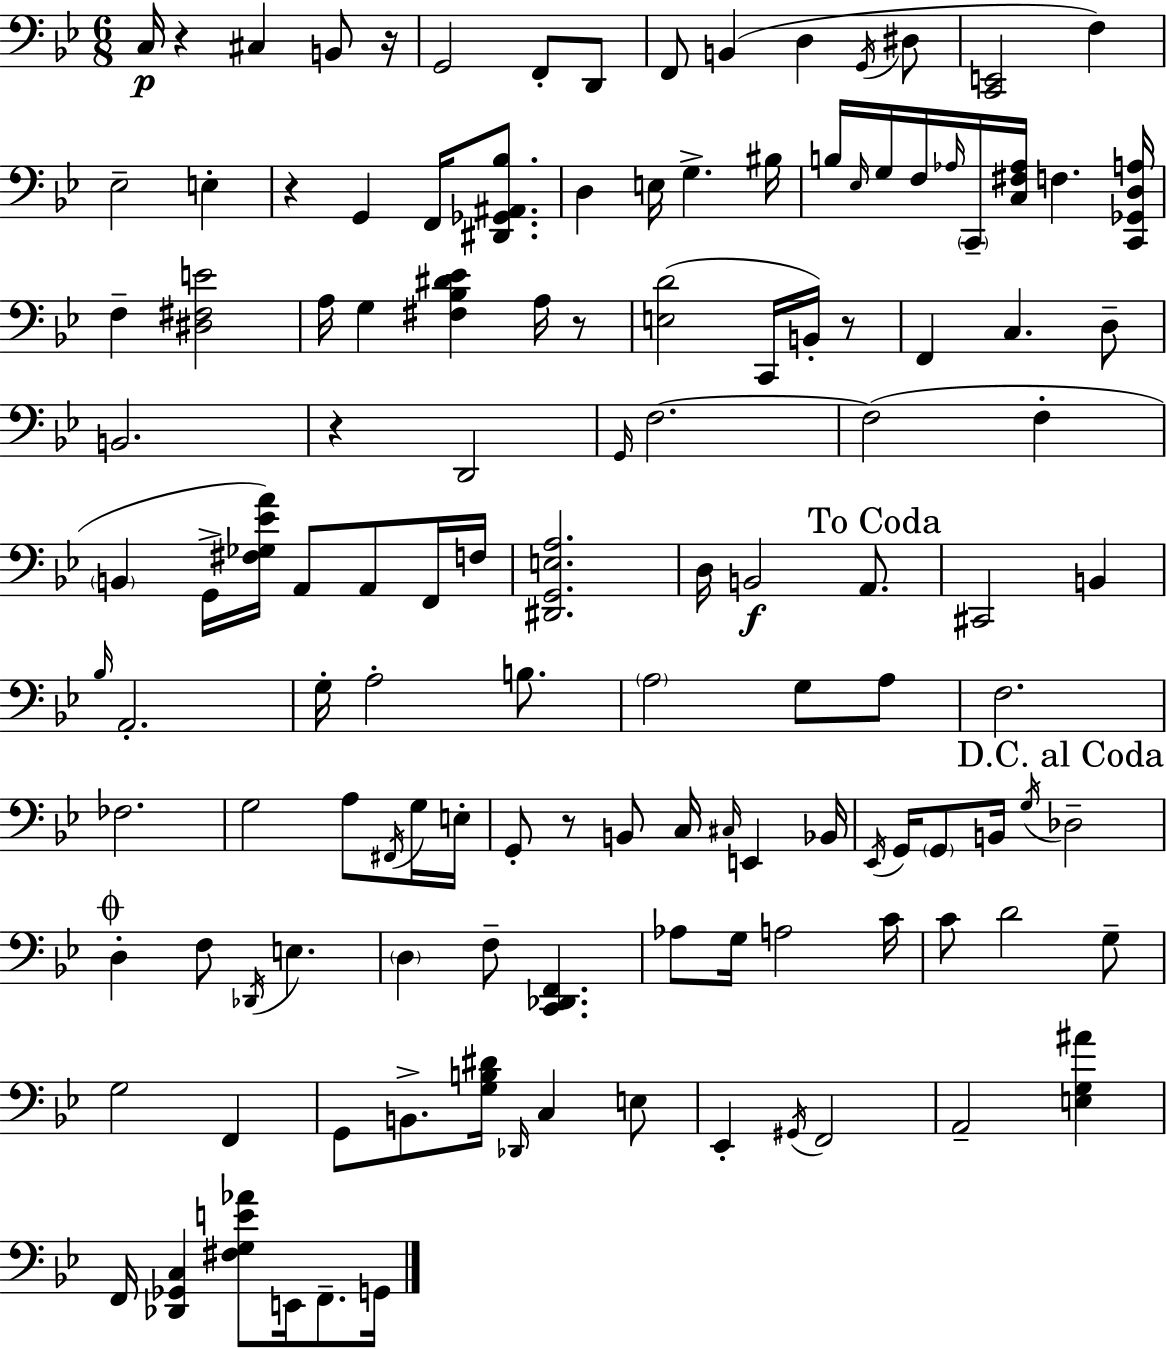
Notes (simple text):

C3/s R/q C#3/q B2/e R/s G2/h F2/e D2/e F2/e B2/q D3/q {G2/s} D#3/e [C2,E2]/h F3/q Eb3/h E3/q R/q G2/q F2/s [D#2,Gb2,A#2,Bb3]/e. D3/q E3/s G3/q. B#3/s B3/s {Eb3/s} G3/s F3/s {Ab3/s} C2/s [C3,F#3,Ab3]/s F3/q. [C2,Gb2,D3,A3]/s F3/q [D#3,F#3,E4]/h A3/s G3/q [F#3,Bb3,D#4,Eb4]/q A3/s R/e [E3,D4]/h C2/s B2/s R/e F2/q C3/q. D3/e B2/h. R/q D2/h {G2/s} F3/h. F3/h F3/q B2/q G2/s [F#3,Gb3,Eb4,A4]/s A2/e A2/e F2/s F3/s [D#2,G2,E3,A3]/h. D3/s B2/h A2/e. C#2/h B2/q {Bb3/s} A2/h. G3/s A3/h B3/e. A3/h G3/e A3/e F3/h. Fb3/h. G3/h A3/e {F#2/s} G3/s E3/s G2/e R/e B2/e C3/s {C#3/s} E2/q Bb2/s {Eb2/s} G2/s G2/e B2/s {G3/s} Db3/h D3/q F3/e {Db2/s} E3/q. D3/q F3/e [C2,Db2,F2]/q. Ab3/e G3/s A3/h C4/s C4/e D4/h G3/e G3/h F2/q G2/e B2/e. [G3,B3,D#4]/s {Db2/s} C3/q E3/e Eb2/q {G#2/s} F2/h A2/h [E3,G3,A#4]/q F2/s [Db2,Gb2,C3]/q [F#3,G3,E4,Ab4]/e E2/s F2/e. G2/s